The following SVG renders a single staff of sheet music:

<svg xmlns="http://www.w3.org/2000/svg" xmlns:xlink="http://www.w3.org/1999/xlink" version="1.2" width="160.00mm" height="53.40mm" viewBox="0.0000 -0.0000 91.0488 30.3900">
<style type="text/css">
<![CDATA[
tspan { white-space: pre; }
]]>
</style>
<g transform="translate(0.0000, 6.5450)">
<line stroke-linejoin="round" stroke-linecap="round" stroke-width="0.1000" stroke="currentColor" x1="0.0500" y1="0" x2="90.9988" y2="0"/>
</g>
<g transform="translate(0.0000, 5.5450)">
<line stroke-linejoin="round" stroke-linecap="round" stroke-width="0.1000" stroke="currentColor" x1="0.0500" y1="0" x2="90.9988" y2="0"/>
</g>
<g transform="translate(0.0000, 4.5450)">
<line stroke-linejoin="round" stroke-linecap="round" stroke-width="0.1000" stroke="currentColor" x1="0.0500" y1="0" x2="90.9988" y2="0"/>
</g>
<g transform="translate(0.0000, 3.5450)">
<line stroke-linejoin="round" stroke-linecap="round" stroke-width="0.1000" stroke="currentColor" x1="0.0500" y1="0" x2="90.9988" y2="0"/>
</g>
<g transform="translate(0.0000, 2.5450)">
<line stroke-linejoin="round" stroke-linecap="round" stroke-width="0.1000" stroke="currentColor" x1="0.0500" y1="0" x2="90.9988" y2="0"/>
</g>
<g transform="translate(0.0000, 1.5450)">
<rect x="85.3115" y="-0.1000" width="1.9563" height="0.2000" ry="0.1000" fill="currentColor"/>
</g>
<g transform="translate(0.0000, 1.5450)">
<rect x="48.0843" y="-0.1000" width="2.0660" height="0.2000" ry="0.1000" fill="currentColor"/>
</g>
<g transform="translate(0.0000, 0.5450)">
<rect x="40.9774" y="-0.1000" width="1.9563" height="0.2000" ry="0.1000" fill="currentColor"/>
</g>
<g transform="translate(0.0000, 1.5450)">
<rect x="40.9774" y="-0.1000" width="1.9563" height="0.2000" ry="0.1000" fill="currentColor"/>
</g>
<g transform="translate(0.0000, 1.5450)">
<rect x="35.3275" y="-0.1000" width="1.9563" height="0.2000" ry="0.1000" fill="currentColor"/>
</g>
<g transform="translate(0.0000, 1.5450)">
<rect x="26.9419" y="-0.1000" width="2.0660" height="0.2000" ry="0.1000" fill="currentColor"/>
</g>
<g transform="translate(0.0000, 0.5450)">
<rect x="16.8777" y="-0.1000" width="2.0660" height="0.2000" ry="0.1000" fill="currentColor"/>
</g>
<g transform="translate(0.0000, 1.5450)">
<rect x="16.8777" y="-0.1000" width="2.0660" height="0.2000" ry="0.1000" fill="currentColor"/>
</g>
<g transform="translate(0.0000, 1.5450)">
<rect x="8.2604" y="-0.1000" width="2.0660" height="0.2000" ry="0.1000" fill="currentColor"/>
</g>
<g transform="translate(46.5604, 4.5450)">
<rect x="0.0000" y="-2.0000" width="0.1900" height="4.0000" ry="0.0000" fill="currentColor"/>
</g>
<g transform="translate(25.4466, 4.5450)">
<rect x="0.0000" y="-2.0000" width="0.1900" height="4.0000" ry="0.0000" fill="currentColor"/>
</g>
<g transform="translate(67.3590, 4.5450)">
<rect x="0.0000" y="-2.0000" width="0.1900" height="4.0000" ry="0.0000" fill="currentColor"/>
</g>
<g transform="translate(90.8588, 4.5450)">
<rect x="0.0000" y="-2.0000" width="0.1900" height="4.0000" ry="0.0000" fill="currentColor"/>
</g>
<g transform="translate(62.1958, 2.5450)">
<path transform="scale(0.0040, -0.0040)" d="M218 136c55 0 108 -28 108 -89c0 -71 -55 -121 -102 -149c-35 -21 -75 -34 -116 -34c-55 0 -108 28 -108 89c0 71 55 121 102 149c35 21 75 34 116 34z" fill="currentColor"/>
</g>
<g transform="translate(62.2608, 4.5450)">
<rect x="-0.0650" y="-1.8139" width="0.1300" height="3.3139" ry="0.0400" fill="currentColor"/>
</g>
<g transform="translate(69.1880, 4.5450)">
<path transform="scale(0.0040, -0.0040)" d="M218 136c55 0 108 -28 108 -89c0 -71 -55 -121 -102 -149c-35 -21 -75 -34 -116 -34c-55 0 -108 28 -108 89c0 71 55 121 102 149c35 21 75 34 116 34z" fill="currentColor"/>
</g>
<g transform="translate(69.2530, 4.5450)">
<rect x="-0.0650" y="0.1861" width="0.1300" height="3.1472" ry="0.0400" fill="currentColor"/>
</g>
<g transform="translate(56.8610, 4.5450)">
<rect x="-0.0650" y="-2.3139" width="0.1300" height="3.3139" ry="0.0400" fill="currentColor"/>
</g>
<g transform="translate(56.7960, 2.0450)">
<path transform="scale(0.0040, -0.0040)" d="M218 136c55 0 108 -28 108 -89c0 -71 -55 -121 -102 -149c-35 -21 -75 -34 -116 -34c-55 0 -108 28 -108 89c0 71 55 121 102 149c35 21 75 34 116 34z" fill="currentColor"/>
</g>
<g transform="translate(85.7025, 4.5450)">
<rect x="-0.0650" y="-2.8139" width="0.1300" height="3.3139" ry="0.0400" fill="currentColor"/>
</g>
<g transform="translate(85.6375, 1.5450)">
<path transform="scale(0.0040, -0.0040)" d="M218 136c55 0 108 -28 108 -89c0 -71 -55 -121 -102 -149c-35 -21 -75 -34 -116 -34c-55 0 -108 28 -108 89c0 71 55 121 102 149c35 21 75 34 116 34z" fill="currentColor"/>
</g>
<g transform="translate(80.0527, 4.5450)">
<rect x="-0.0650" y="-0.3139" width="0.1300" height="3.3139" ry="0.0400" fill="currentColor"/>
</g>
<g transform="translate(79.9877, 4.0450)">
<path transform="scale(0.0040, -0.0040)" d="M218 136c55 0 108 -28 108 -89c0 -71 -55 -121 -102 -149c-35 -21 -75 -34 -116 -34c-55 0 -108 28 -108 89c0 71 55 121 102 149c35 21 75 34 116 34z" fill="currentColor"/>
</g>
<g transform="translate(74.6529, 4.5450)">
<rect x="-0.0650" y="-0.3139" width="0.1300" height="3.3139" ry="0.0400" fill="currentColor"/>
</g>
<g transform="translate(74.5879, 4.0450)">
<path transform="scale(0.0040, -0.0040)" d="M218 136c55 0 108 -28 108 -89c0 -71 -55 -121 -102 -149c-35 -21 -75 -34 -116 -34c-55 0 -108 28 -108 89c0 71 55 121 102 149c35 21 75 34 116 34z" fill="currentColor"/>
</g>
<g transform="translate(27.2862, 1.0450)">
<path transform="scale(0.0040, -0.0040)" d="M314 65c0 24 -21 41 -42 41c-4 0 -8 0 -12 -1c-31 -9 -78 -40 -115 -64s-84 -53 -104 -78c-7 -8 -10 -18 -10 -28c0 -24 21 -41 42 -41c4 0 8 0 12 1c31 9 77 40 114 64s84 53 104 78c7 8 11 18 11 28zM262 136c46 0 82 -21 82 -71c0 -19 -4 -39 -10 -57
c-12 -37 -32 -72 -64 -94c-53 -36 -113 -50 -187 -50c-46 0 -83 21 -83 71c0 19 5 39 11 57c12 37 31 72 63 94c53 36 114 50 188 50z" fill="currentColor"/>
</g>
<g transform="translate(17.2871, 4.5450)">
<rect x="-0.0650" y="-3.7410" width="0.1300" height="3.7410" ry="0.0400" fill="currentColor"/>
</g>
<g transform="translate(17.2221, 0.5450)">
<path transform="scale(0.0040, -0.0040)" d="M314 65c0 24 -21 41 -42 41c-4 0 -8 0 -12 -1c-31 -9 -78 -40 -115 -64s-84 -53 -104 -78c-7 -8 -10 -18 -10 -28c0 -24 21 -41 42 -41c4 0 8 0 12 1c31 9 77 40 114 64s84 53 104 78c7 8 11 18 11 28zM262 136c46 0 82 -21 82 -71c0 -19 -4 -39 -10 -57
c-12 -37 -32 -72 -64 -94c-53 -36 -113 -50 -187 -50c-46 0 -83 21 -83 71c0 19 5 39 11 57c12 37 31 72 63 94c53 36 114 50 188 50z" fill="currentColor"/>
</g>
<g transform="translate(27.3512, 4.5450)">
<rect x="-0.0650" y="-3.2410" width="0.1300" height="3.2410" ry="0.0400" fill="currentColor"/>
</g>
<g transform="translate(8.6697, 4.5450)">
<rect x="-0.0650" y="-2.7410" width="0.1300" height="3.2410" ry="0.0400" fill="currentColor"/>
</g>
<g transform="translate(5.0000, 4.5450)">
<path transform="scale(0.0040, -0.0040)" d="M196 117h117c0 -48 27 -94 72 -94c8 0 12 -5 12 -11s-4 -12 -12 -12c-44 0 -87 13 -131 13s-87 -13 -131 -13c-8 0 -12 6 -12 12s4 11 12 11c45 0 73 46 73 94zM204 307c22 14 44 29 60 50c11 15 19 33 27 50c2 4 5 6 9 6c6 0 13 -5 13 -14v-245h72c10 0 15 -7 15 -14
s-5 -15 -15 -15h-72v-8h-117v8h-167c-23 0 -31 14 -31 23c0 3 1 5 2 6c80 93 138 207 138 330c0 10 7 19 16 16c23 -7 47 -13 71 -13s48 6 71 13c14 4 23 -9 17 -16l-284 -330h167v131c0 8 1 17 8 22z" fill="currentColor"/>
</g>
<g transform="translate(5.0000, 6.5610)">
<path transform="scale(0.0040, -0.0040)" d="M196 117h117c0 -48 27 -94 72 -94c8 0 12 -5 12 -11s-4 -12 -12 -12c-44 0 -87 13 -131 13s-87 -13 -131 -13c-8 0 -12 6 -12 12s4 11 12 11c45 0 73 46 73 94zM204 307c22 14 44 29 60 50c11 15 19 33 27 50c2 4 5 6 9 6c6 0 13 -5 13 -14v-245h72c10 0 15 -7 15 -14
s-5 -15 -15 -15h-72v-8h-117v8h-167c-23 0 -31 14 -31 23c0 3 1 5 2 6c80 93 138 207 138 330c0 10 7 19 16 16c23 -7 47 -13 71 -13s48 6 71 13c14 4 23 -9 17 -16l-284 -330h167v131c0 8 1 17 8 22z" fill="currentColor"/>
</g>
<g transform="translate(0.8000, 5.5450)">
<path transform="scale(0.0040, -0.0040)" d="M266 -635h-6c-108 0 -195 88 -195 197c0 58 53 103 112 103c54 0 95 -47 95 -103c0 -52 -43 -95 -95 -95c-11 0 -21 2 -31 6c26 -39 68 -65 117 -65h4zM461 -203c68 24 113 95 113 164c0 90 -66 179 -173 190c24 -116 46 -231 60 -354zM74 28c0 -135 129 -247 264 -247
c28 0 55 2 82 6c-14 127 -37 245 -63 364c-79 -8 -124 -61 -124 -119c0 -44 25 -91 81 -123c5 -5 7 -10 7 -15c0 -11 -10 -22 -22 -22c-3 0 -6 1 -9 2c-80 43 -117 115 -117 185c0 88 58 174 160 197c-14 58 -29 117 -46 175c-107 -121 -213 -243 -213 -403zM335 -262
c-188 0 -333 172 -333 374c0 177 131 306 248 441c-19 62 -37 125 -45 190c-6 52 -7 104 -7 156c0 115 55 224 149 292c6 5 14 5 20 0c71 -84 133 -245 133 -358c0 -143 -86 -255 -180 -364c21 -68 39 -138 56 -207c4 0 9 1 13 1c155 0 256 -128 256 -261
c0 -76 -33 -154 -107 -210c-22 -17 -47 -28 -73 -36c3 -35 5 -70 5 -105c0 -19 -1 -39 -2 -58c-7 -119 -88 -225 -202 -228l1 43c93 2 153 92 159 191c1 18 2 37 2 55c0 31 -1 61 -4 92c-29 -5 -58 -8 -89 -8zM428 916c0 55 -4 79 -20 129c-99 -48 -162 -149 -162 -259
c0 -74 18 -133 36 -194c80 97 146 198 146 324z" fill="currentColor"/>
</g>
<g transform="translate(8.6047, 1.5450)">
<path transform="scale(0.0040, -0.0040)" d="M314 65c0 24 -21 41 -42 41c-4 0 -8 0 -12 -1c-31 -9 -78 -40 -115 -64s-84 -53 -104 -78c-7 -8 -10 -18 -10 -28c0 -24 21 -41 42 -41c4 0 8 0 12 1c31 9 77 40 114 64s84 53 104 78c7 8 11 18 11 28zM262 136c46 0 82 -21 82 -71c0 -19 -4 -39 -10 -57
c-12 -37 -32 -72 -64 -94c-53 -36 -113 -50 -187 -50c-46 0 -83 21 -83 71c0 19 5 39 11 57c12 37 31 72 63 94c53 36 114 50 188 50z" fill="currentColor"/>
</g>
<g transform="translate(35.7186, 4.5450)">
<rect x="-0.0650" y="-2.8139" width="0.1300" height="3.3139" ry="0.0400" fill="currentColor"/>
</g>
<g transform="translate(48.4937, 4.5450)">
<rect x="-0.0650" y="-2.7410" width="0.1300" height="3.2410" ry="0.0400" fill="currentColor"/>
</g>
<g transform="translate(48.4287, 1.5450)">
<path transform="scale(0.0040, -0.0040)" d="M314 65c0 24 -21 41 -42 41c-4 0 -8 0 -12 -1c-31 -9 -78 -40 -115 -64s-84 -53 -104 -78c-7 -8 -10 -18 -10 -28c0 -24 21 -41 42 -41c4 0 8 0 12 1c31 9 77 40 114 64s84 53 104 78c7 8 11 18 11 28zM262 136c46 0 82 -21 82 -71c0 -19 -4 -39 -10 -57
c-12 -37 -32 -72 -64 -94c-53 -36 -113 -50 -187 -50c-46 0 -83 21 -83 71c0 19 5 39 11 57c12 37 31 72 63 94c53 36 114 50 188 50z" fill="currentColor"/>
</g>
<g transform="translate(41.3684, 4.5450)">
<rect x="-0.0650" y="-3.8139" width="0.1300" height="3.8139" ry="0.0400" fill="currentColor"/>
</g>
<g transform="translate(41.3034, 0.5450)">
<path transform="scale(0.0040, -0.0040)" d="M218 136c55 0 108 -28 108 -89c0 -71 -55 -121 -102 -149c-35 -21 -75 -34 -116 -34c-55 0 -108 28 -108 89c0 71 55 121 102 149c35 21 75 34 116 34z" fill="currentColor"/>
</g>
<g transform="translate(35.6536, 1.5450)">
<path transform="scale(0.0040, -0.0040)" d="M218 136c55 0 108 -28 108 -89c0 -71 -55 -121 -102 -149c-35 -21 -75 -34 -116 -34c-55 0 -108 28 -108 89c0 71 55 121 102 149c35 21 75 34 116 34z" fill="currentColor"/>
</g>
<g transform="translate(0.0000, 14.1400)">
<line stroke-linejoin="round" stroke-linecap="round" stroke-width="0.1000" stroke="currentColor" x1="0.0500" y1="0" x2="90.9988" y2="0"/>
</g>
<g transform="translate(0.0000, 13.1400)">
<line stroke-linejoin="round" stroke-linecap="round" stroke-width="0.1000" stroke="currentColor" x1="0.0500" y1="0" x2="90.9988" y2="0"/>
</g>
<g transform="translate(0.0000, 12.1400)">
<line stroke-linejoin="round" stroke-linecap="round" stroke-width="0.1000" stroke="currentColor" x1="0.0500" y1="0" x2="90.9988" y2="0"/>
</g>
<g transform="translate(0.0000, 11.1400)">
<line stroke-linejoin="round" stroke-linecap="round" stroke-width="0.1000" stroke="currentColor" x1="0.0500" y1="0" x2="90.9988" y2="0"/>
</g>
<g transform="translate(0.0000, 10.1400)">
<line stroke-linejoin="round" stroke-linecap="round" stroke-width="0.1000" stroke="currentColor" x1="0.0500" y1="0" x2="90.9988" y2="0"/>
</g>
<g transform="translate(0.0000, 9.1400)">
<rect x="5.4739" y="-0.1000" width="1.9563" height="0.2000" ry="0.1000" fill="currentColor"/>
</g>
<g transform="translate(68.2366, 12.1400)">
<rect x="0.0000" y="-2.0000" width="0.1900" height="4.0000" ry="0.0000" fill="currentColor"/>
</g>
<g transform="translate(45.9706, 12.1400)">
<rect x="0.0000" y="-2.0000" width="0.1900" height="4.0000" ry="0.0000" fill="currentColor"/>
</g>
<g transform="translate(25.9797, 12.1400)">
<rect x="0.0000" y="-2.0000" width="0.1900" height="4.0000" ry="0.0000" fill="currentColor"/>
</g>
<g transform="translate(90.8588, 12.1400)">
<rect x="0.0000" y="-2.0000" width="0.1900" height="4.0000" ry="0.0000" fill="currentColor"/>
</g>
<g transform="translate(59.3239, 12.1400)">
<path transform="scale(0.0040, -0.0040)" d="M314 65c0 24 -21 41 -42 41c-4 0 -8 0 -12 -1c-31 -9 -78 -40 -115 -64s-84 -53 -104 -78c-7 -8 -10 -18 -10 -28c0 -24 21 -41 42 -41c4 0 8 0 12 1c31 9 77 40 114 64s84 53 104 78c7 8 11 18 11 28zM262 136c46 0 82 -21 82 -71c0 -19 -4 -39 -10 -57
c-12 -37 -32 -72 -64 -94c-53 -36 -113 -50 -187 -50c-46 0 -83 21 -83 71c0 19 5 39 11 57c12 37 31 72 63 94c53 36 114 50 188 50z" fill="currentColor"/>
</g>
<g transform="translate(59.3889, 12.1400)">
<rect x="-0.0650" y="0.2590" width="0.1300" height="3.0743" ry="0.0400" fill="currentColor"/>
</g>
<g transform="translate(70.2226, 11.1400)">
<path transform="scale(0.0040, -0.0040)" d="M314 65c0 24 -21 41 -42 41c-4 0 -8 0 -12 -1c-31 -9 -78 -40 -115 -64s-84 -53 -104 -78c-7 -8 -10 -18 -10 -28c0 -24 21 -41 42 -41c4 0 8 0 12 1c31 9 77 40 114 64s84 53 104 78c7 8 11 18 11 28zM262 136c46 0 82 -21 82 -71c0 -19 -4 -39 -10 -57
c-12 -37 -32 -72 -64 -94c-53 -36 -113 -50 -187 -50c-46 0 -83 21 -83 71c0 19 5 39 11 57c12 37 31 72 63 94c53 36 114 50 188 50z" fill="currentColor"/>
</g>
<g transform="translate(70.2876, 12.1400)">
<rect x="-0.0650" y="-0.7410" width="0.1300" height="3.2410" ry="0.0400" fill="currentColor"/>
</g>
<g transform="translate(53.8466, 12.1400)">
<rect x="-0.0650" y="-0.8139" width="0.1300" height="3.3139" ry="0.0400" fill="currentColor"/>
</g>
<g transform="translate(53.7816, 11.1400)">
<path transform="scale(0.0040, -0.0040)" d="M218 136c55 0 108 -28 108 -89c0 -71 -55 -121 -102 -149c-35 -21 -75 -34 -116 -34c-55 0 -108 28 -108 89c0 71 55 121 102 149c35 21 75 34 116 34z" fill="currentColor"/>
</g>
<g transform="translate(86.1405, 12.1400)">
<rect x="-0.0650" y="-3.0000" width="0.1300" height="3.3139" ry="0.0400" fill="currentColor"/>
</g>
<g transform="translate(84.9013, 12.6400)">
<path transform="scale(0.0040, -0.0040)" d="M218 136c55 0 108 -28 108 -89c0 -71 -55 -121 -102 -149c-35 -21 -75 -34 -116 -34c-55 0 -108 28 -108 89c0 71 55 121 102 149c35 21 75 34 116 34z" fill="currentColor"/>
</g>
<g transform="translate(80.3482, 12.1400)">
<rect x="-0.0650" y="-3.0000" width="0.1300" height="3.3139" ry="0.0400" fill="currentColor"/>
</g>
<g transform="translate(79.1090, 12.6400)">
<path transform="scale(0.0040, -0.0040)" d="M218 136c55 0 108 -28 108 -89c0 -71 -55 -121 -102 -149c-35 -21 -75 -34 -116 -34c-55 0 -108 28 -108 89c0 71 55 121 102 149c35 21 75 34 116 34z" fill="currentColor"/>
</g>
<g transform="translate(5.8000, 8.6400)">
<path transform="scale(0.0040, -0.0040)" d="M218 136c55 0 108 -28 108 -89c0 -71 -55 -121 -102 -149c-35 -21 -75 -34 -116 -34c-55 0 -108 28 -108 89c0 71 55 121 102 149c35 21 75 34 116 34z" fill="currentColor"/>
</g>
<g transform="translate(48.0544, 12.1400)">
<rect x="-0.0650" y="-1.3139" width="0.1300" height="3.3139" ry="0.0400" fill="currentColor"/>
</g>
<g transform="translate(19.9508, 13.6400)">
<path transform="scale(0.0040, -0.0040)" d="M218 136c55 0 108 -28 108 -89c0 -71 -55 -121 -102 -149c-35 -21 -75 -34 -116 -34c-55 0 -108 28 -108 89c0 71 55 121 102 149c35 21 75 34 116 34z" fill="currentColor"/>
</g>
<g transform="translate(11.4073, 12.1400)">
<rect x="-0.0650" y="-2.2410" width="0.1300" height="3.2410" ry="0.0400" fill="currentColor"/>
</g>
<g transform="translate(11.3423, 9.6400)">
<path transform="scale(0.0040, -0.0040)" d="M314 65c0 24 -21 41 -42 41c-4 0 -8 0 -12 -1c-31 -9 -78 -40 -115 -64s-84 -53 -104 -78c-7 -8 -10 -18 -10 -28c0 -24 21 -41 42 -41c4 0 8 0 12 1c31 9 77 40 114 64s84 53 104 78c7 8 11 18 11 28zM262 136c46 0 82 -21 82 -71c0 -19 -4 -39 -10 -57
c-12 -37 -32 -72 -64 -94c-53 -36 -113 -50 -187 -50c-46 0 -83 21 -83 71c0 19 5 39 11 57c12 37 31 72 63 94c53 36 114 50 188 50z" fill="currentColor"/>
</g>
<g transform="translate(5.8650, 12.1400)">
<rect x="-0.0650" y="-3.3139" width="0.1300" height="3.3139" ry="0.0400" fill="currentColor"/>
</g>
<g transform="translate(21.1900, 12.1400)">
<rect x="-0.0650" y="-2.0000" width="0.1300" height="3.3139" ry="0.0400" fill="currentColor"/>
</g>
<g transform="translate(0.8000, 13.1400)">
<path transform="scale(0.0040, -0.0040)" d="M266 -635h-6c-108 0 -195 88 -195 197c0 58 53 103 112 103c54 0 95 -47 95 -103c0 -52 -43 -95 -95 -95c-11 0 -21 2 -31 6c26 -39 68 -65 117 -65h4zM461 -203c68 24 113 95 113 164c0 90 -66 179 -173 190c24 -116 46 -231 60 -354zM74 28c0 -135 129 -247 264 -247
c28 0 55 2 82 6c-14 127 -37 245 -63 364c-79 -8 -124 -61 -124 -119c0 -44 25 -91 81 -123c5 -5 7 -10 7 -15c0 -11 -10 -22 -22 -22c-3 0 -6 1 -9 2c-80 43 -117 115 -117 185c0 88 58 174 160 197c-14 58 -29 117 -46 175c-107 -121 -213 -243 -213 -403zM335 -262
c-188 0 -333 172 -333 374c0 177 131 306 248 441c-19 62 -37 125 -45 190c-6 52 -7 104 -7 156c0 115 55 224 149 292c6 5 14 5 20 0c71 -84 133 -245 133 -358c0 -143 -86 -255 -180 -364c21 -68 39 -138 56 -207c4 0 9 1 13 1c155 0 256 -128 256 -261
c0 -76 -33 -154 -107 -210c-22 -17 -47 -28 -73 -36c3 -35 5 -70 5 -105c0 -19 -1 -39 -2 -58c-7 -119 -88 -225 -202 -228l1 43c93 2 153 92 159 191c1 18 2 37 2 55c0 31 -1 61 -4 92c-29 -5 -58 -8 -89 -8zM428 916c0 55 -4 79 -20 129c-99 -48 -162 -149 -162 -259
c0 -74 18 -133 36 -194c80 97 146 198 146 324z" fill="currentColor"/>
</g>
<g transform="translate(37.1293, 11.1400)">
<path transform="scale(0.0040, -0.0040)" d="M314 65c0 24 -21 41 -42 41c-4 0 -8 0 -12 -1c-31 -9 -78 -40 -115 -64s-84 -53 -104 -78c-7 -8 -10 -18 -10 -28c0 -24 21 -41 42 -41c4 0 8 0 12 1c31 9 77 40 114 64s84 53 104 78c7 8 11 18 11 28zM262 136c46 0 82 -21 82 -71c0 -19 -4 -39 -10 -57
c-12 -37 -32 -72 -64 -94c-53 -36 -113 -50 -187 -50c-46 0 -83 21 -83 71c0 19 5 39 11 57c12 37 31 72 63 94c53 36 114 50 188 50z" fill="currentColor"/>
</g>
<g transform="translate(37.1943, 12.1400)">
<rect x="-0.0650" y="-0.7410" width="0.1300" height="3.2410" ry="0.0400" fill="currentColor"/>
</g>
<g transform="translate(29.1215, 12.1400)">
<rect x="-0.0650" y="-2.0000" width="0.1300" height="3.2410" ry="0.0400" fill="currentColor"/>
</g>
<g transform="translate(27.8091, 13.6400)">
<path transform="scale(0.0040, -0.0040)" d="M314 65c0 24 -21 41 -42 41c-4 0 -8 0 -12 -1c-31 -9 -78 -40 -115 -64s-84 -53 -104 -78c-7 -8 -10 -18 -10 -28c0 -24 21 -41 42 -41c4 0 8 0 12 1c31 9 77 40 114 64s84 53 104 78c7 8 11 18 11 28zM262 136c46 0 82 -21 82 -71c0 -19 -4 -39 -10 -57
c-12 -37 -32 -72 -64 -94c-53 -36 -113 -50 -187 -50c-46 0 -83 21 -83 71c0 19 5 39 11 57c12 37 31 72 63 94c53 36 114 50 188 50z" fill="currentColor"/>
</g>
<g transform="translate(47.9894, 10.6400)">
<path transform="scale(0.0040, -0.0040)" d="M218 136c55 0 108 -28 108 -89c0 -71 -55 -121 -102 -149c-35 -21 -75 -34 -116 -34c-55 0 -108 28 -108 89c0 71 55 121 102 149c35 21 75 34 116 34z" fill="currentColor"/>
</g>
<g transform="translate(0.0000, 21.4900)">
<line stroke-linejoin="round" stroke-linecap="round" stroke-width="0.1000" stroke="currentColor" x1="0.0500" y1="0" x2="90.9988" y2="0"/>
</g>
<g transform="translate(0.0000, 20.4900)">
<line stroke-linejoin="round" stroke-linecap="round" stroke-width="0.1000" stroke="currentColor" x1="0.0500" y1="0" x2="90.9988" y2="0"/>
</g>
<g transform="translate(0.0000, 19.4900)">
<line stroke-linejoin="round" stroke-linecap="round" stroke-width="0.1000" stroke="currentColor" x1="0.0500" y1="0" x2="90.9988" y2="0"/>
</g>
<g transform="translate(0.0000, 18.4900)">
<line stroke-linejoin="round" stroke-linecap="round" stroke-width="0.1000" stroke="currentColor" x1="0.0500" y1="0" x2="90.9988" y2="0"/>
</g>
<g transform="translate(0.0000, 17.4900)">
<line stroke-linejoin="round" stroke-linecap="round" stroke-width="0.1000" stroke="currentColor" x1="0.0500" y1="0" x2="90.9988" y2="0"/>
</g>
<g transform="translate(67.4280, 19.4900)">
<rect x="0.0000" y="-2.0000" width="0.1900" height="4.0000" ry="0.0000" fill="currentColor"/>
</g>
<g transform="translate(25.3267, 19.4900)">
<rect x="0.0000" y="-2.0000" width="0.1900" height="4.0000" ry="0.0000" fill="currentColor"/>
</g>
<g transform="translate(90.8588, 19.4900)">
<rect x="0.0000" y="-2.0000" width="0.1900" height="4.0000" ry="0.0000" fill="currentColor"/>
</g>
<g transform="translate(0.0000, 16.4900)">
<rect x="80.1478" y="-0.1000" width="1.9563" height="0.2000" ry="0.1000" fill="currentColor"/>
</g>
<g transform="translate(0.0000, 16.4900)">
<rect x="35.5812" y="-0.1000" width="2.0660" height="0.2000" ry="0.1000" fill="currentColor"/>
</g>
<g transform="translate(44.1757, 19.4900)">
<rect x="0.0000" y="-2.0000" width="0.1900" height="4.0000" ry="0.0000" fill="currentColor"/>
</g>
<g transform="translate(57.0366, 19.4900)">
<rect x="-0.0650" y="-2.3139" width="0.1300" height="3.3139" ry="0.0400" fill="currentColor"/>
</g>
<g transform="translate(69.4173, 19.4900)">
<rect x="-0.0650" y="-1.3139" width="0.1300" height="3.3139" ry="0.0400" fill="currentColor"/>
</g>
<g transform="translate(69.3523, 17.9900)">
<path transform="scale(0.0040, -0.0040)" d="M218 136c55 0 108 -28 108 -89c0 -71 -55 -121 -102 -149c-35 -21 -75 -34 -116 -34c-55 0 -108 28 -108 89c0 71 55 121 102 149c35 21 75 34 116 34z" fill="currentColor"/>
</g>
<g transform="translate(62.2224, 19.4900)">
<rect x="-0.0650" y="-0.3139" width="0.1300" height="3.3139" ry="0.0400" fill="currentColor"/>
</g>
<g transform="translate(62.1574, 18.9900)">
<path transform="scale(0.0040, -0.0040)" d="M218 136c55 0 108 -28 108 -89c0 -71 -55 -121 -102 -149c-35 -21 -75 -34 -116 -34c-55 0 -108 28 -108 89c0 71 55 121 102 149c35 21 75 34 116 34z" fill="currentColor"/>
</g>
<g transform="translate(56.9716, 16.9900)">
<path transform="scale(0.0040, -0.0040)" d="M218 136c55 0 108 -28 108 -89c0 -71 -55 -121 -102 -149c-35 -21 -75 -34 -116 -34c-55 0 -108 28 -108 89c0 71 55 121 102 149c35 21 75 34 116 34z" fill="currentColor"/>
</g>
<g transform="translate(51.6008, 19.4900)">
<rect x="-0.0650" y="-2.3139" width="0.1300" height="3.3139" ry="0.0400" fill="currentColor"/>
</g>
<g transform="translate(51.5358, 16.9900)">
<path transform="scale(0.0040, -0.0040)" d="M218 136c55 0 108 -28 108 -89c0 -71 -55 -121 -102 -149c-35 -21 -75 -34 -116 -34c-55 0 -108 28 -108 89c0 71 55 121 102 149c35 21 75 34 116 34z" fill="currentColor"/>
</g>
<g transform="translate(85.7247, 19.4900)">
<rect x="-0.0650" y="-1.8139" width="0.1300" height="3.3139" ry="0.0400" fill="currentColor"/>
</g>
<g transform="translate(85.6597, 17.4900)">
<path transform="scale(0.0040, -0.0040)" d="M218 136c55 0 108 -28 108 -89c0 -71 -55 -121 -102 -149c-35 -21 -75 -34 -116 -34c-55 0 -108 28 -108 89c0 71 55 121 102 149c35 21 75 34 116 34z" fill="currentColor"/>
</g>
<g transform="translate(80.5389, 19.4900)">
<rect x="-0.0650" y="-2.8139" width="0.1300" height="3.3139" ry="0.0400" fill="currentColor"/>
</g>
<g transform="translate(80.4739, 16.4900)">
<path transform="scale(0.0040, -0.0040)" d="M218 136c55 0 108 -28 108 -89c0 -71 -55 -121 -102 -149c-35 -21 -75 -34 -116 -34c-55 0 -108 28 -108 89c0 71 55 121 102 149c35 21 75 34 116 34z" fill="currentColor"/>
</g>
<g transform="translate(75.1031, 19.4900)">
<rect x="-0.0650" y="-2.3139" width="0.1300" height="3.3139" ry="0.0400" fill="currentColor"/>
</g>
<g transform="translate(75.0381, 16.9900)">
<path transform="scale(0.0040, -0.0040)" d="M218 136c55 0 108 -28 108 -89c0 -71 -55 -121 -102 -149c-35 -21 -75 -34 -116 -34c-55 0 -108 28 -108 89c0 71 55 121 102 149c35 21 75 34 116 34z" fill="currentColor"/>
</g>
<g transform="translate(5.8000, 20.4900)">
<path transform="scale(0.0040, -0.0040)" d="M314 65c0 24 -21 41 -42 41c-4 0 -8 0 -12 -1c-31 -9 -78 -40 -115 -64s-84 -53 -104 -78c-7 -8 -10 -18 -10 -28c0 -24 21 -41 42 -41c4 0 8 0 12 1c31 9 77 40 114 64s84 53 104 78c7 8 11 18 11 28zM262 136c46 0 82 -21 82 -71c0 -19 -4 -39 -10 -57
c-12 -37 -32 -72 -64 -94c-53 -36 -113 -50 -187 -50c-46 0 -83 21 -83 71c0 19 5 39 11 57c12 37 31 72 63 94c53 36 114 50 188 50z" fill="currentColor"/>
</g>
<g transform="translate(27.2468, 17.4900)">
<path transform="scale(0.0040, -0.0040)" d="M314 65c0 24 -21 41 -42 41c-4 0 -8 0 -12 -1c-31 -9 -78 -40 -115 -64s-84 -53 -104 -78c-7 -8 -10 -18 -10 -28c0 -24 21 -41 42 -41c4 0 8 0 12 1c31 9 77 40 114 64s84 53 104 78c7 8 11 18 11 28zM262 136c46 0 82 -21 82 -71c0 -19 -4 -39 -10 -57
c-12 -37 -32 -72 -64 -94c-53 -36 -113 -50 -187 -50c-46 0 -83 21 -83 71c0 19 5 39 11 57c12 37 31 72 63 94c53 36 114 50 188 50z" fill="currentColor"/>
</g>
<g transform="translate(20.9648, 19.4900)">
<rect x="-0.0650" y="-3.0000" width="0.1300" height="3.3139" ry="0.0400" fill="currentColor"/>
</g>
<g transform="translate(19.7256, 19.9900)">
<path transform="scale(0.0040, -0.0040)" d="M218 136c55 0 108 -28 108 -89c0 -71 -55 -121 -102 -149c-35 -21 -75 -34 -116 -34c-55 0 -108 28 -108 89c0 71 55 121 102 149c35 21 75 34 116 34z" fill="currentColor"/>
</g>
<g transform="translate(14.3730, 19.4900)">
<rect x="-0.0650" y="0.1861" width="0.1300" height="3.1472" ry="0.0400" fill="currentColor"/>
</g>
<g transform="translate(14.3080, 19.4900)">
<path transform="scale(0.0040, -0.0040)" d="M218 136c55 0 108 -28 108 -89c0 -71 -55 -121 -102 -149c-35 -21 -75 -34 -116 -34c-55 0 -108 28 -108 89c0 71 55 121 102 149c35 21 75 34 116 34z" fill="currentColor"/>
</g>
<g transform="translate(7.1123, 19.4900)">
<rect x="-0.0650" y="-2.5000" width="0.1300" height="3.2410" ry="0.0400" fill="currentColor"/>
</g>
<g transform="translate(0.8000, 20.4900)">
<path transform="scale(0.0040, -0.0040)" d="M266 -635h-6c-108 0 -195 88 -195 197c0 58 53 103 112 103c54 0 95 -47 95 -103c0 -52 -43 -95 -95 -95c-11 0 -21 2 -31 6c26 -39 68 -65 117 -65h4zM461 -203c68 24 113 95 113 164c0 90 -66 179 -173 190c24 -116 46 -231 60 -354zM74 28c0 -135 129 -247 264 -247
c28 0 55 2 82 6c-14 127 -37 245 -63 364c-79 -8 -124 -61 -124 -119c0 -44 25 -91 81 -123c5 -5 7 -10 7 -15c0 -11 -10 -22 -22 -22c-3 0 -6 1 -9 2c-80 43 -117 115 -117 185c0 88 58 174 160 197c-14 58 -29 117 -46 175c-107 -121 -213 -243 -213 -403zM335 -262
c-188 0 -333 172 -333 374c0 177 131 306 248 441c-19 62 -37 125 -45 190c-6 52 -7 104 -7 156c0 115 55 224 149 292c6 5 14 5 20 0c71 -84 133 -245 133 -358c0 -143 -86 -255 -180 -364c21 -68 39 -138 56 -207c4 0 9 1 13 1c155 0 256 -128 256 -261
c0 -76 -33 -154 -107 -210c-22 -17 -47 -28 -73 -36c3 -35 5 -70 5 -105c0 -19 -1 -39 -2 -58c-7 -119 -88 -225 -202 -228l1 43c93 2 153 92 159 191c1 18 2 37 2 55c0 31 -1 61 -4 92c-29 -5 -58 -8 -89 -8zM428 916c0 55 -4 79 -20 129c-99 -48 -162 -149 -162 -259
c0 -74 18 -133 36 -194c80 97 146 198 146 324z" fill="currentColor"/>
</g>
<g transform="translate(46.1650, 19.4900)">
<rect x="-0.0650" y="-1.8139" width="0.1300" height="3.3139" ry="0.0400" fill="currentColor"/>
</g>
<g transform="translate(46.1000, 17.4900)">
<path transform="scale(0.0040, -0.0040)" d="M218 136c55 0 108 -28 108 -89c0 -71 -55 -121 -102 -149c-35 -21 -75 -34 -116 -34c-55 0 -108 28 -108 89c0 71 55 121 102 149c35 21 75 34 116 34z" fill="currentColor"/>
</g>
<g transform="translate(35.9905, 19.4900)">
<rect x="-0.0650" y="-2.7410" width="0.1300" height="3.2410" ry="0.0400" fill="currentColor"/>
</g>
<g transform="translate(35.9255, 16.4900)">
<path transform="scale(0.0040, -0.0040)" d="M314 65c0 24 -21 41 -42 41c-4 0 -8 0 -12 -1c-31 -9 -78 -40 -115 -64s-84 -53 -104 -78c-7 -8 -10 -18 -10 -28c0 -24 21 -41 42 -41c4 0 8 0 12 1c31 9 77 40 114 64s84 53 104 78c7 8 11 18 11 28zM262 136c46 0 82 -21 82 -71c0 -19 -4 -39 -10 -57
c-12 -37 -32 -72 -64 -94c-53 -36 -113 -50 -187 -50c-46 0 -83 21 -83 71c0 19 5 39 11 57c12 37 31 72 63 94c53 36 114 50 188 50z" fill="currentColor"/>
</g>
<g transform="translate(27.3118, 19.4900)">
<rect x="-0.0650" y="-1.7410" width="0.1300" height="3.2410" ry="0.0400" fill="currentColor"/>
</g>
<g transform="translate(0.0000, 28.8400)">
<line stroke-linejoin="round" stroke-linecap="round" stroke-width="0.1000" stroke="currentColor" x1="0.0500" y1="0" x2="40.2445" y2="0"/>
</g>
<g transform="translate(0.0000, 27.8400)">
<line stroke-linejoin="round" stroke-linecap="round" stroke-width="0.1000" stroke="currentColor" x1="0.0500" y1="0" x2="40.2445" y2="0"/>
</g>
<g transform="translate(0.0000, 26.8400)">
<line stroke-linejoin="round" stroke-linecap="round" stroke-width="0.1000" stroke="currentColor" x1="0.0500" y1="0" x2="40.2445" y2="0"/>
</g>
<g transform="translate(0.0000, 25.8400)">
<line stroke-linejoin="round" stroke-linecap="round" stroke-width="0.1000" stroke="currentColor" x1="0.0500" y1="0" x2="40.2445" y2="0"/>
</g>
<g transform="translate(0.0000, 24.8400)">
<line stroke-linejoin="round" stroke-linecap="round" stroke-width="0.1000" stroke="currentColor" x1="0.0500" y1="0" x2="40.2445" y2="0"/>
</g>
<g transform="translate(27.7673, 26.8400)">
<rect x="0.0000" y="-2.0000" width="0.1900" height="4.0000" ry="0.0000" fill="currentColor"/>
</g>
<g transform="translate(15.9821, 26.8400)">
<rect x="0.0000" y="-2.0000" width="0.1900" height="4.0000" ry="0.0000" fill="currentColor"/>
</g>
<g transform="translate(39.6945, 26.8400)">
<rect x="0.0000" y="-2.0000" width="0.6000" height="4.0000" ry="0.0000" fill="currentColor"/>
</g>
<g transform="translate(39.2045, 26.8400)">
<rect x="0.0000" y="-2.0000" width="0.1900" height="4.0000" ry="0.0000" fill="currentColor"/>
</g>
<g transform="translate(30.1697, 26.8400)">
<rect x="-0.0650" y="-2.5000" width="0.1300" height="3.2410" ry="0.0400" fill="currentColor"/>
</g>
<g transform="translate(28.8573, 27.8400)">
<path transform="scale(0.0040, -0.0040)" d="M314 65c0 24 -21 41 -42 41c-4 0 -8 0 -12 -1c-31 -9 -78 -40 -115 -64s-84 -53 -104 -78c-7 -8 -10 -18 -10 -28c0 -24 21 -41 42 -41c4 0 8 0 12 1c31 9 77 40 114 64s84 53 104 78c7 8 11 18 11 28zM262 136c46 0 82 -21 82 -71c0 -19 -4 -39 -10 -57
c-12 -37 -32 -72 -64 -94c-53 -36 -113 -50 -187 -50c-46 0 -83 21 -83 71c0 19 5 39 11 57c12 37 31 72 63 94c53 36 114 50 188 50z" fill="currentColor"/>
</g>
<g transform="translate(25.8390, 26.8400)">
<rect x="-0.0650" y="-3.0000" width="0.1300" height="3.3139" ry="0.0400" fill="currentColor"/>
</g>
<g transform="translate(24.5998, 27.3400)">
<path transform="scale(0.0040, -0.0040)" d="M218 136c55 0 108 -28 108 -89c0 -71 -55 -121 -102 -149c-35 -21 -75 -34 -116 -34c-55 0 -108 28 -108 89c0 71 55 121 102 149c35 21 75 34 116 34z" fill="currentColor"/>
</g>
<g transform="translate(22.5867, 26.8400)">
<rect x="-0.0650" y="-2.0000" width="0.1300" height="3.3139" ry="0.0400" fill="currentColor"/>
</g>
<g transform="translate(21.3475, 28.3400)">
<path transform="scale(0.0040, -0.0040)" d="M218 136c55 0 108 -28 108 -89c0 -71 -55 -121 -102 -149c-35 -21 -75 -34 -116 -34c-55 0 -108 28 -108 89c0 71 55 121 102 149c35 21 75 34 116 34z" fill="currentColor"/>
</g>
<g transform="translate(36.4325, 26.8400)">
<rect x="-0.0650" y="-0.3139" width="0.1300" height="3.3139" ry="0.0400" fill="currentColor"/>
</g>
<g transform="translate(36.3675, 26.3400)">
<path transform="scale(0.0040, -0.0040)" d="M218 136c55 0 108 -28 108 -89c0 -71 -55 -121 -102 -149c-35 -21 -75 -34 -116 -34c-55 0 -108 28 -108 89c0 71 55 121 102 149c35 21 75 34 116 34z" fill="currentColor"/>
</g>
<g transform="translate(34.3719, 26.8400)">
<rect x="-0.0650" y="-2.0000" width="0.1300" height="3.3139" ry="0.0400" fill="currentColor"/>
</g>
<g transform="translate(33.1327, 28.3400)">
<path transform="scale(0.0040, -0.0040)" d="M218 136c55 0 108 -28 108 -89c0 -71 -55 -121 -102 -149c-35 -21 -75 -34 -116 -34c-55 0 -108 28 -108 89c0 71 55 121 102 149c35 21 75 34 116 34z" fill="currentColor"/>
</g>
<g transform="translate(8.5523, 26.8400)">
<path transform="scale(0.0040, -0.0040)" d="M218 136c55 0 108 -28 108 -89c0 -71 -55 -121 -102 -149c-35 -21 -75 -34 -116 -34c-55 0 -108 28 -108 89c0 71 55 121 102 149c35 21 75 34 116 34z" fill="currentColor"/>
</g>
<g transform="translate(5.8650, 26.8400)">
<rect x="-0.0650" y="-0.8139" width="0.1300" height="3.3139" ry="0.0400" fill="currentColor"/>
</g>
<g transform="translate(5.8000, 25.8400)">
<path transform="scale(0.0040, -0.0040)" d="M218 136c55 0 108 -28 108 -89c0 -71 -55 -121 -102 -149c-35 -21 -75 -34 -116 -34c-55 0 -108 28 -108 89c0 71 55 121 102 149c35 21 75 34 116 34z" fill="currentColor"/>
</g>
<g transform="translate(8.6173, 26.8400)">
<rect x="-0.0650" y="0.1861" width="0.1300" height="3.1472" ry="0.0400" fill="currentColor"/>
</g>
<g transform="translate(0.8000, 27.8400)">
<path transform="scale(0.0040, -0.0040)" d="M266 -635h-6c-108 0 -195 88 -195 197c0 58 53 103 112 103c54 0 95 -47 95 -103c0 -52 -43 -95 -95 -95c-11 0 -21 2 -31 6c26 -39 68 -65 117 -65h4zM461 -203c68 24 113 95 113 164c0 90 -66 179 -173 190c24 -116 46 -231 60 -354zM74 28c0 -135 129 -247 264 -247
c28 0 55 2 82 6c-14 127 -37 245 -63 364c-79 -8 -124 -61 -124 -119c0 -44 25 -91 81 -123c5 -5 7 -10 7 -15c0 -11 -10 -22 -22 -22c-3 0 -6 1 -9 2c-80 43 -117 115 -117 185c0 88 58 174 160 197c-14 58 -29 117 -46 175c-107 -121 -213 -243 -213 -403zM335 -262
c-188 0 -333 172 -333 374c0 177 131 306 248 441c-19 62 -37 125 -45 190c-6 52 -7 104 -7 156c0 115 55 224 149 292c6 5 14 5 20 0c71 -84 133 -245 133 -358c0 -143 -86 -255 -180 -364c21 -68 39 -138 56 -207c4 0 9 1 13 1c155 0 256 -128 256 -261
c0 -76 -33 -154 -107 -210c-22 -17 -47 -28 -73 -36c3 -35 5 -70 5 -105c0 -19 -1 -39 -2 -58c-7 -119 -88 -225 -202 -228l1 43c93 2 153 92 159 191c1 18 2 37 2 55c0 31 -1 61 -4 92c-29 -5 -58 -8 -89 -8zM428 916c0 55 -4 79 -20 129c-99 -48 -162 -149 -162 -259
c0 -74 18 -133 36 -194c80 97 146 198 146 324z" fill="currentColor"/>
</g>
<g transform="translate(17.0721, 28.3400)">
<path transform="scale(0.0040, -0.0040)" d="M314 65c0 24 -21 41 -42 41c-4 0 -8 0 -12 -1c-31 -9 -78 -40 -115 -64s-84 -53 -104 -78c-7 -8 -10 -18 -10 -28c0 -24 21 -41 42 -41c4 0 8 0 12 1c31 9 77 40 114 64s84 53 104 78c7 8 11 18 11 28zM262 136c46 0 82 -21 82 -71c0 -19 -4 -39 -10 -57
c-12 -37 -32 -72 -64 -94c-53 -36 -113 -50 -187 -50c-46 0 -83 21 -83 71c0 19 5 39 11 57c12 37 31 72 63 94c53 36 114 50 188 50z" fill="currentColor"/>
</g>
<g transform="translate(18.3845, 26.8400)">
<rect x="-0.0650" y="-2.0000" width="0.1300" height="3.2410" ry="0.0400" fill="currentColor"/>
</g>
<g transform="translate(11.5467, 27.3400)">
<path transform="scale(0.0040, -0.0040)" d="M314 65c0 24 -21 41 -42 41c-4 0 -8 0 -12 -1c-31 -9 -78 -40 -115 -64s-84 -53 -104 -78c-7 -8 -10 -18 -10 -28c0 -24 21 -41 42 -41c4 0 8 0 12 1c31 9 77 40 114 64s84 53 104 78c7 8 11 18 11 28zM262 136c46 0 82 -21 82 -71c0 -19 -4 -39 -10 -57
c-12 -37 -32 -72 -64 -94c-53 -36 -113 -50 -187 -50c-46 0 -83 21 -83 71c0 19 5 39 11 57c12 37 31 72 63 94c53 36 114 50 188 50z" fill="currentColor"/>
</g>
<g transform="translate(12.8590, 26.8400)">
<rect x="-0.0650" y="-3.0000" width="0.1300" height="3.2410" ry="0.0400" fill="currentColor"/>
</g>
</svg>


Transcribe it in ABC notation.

X:1
T:
M:4/4
L:1/8
K:C
a4 c'4 | b4 a2 c'2 | a4 g2 f2 | B2 c2 c2 a2 |
b2 g4 F2 | F4 d4 | e2 d2 B4 | d4 A2 A2 |
G4 B2 A2 | f4 a4 | f2 g2 g2 c2 | e2 g2 a2 f2 |
d2 B2 A4 | F4 F2 A2 | G4 F2 c2 |]